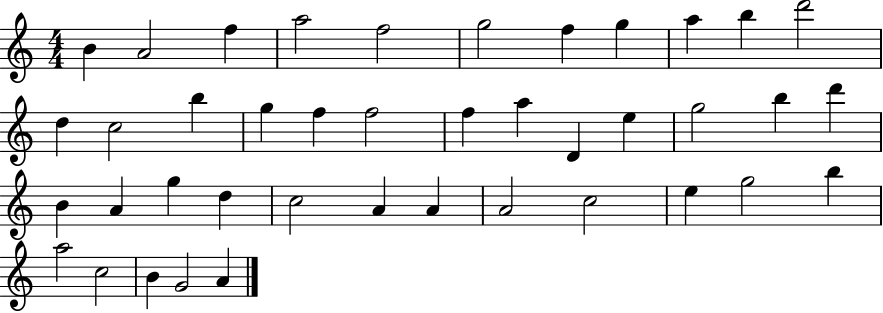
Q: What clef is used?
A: treble